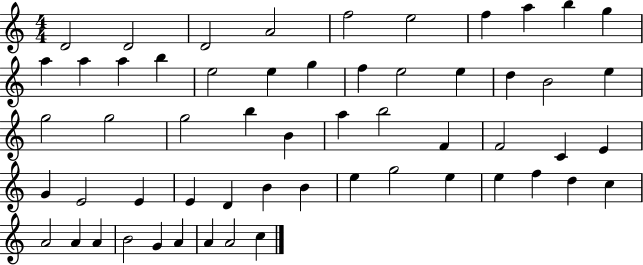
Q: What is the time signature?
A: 4/4